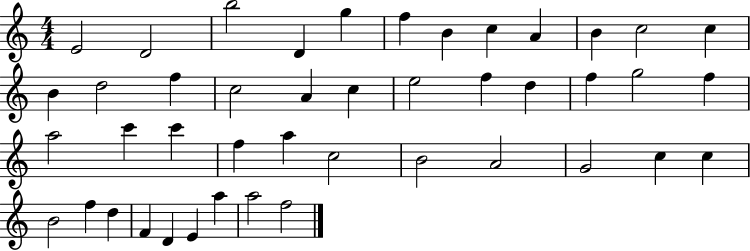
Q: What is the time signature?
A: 4/4